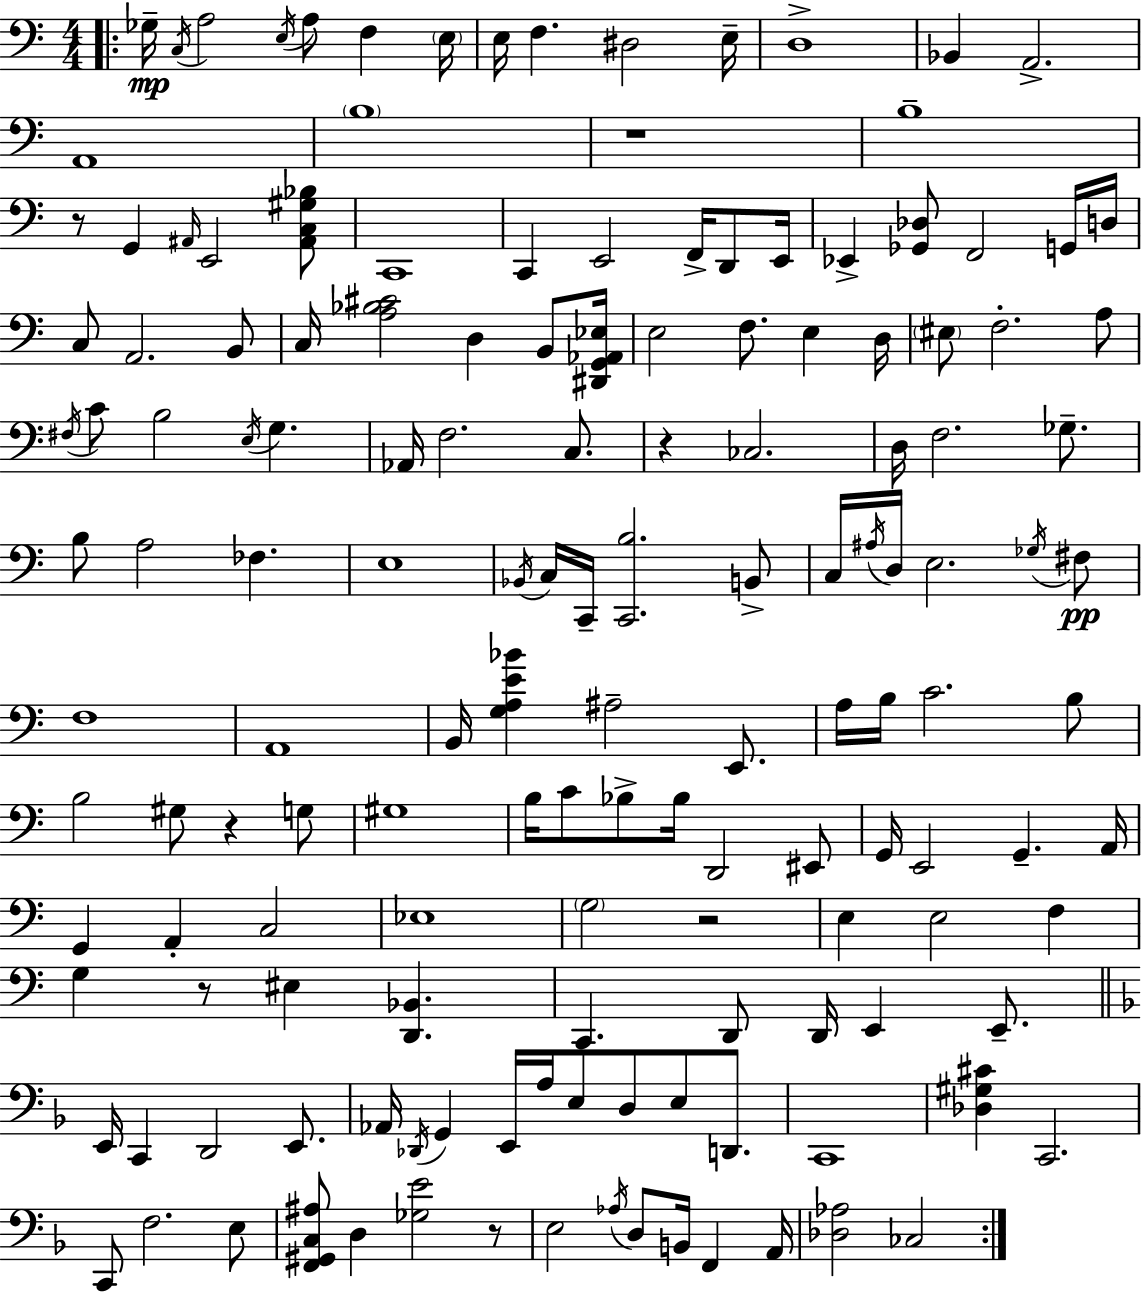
X:1
T:
M:4/4
L:1/8
K:C clef=bass
|: !mp!!tenuto!_G,/2 {/C,/2} A,4 {/E,/2} A, F,2 E,/2 | E,/2 F,3 ^D,4 !tenuto!E,/2 | !accent!D,8 | _B,,2 !accent!A,,6 |
A,,8 | B,8 | z8 | !tenuto!B,8 |
z G,,2 {^A,,/2} E,,4 [^A,,C,^G,_B,] | C,,8 | C,,2 E,,4 !accent!F,,/2 D,, E,,/2 | !accent!_E,,2 [_G,,_D,] F,,4 =G,,/2 =D,/2 |
C, A,,6 B,, | C,/2 [A,_B,^C]4 D,2 =B,, [^D,,G,,_A,,_E,]/2 | E,4 F,3/2 E,2 D,/2 | ^E, .F,6 A, |
{/^F,/2} C B,4 {/E,/2} G,3 | _A,,/2 F,6 C,3/2 | z2 _C,6 | D,/2 F,6 !tenuto!_G,3/2 |
B, A,4 _F,3 | E,8 | {/_B,,/2} C,/2 !tenuto!C,,/2 [C,,=B,]6 !accent!=B,, | C,/2 {/^A,/2} D,/2 E,6 {/_G,/2} !pp!^F, |
F,8 | A,,8 | B,,/2 [G,A,E_B]2 !tenuto!^A,4 E,,3/2 | A,/2 B,/2 C6 B, |
B,4 ^G, z2 =G, | ^G,8 | B,/2 C !accent!_B, _B,/2 D,,4 ^E,, | G,,/2 E,,4 !tenuto!G,,3 A,,/2 |
G,,2 .A,,2 C,4 | _E,8 | G,4 z4 | E,2 E,4 F,2 |
G,2 z ^E,2 [D,,_B,,]3 | C,,3 D,, D,,/2 E,,2 !tenuto!E,,3/2 ||
K:Dm clef=bass
E,,/2 C,,2 D,,4 E,,3/2 | _A,,/2 {/_D,,/2} G,,2 E,,/2 =A,/2 E, =D, E, =D,,3/2 | C,,8 | [_D,^G,^C]2 =C,,6 |
C,, F,6 E, | [F,,^G,,C,^A,] D,2 [_G,E]4 z | E,4 {/_A,/2} D, =B,,/2 F,,2 =A,,/2 | [_D,_A,]4 _C,4 :|